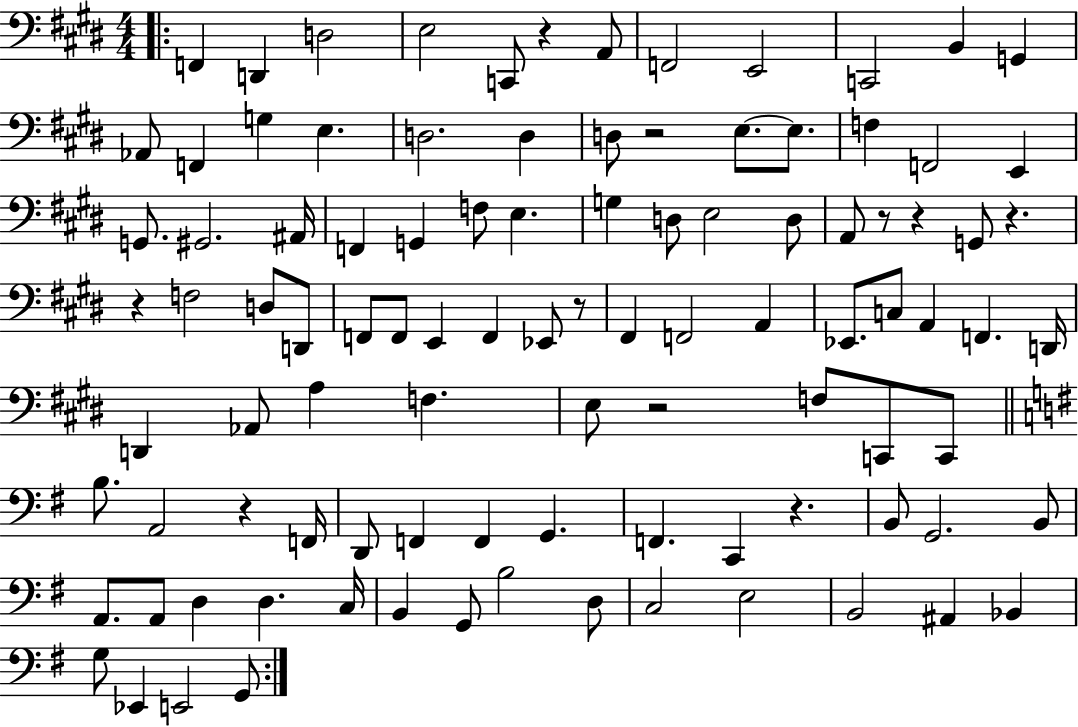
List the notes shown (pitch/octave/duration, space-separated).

F2/q D2/q D3/h E3/h C2/e R/q A2/e F2/h E2/h C2/h B2/q G2/q Ab2/e F2/q G3/q E3/q. D3/h. D3/q D3/e R/h E3/e. E3/e. F3/q F2/h E2/q G2/e. G#2/h. A#2/s F2/q G2/q F3/e E3/q. G3/q D3/e E3/h D3/e A2/e R/e R/q G2/e R/q. R/q F3/h D3/e D2/e F2/e F2/e E2/q F2/q Eb2/e R/e F#2/q F2/h A2/q Eb2/e. C3/e A2/q F2/q. D2/s D2/q Ab2/e A3/q F3/q. E3/e R/h F3/e C2/e C2/e B3/e. A2/h R/q F2/s D2/e F2/q F2/q G2/q. F2/q. C2/q R/q. B2/e G2/h. B2/e A2/e. A2/e D3/q D3/q. C3/s B2/q G2/e B3/h D3/e C3/h E3/h B2/h A#2/q Bb2/q G3/e Eb2/q E2/h G2/e